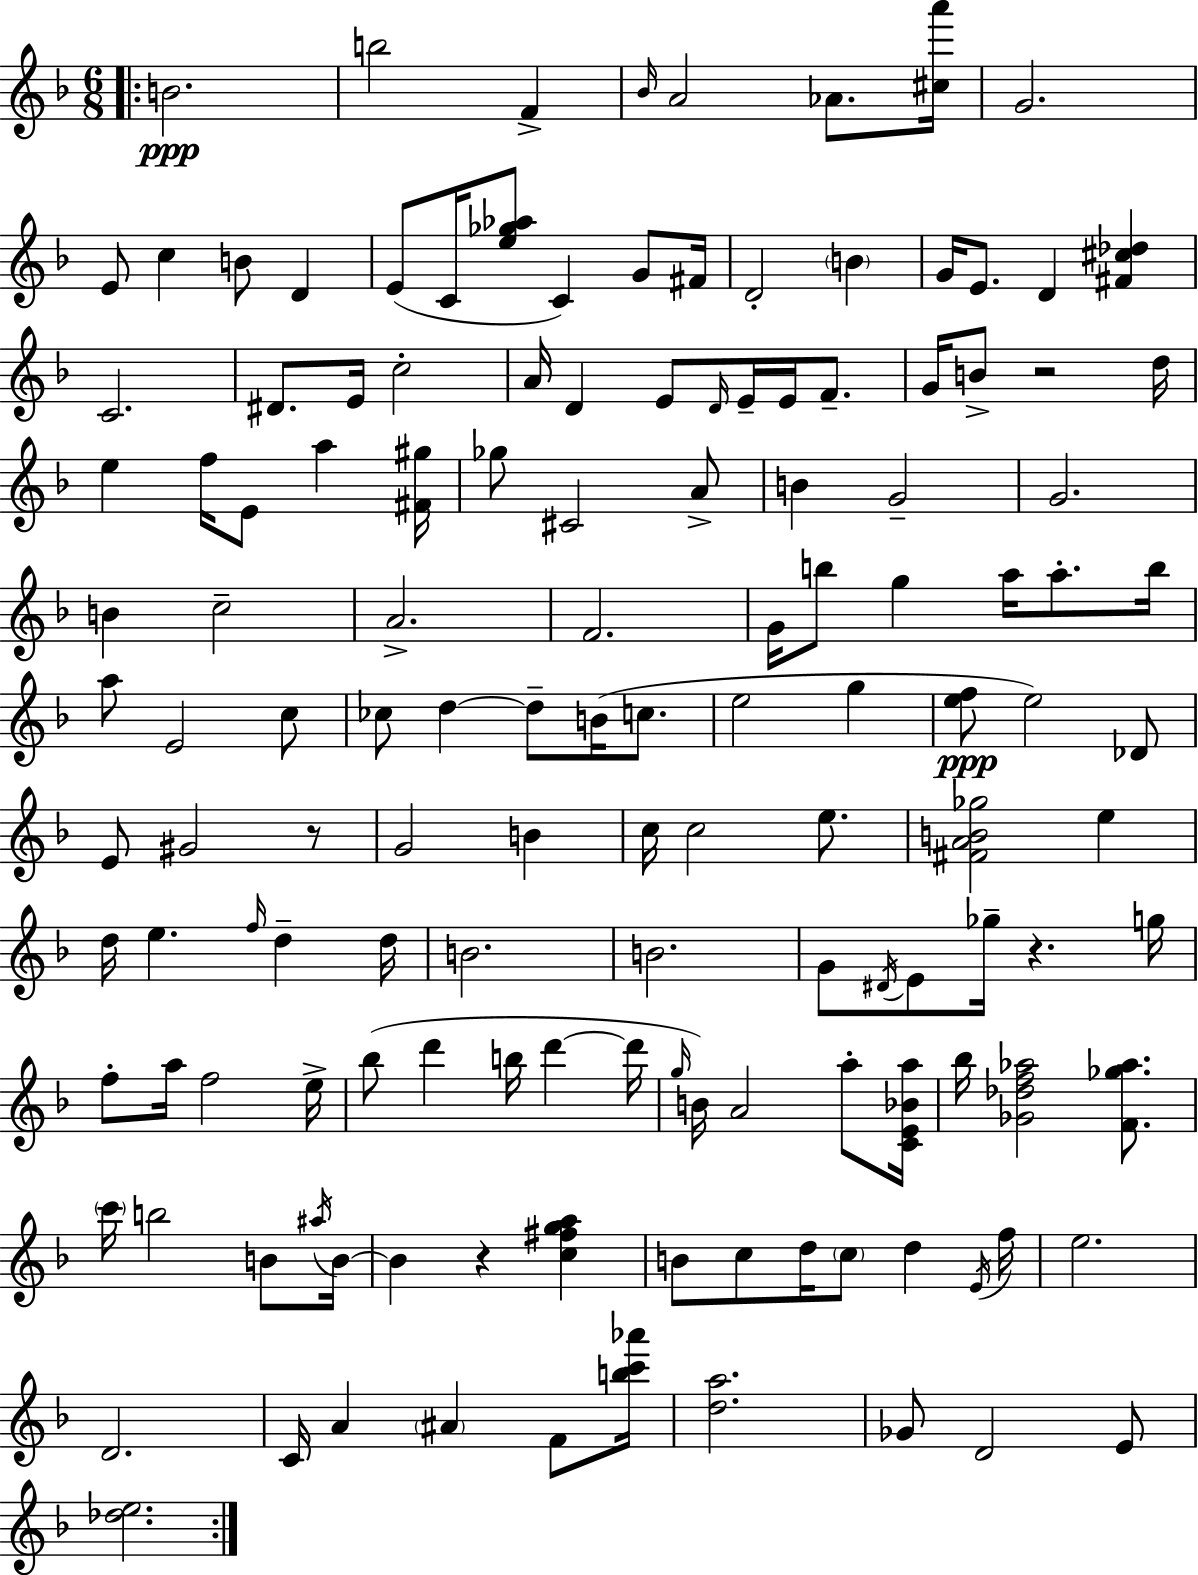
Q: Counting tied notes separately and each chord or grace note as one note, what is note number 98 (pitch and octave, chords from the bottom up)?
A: Bb5